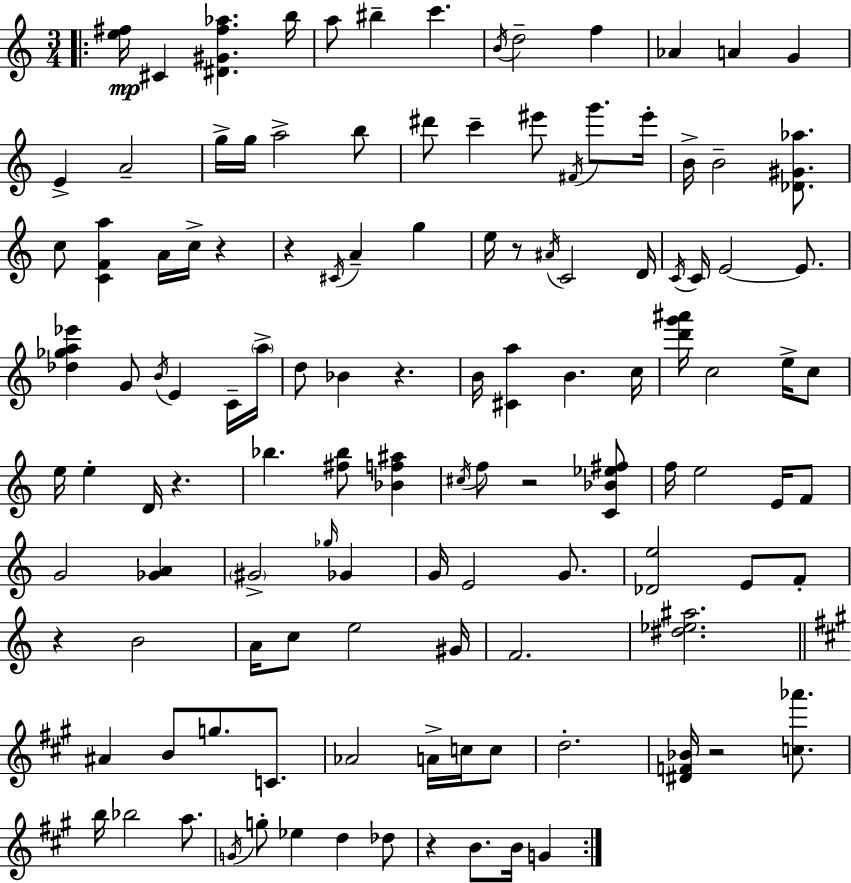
{
  \clef treble
  \numericTimeSignature
  \time 3/4
  \key a \minor
  \repeat volta 2 { \bar ".|:" <e'' fis''>16\mp cis'4 <dis' gis' fis'' aes''>4. b''16 | a''8 bis''4-- c'''4. | \acciaccatura { b'16 } d''2-- f''4 | aes'4 a'4 g'4 | \break e'4-> a'2-- | g''16-> g''16 a''2-> b''8 | dis'''8 c'''4-- eis'''8 \acciaccatura { fis'16 } g'''8. eis'''16-. | b'16-> b'2-- <des' gis' aes''>8. | \break c''8 <c' f' a''>4 a'16 c''16-> r4 | r4 \acciaccatura { cis'16 } a'4-- g''4 | e''16 r8 \acciaccatura { ais'16 } c'2 d'16 | \acciaccatura { c'16 } c'16 e'2~ e'8. | \break <des'' ges'' a'' ees'''>4 g'8 \acciaccatura { b'16 } e'4 c'16-- \parenthesize a''16-> | d''8 bes'4 r4. | b'16 <cis' a''>4 b'4. c''16 | <d''' g''' ais'''>16 c''2 e''16-> c''8 | \break e''16 e''4-. d'16 r4. | bes''4. <fis'' bes''>8 <bes' f'' ais''>4 | \acciaccatura { cis''16 } f''8 r2 <c' bes' ees'' fis''>8 | f''16 e''2 e'16 f'8 | \break g'2 <ges' a'>4 | \parenthesize gis'2-> \grace { ges''16 } ges'4 | g'16 e'2 g'8. | <des' e''>2 e'8 f'8-. | \break r4 b'2 | a'16 c''8 e''2 gis'16 | f'2. | <dis'' ees'' ais''>2. | \break \bar "||" \break \key a \major ais'4 b'8 g''8. c'8. | aes'2 a'16-> c''16 c''8 | d''2.-. | <dis' f' bes'>16 r2 <c'' aes'''>8. | \break b''16 bes''2 a''8. | \acciaccatura { g'16 } g''8-. ees''4 d''4 des''8 | r4 b'8. b'16 g'4 | }
}